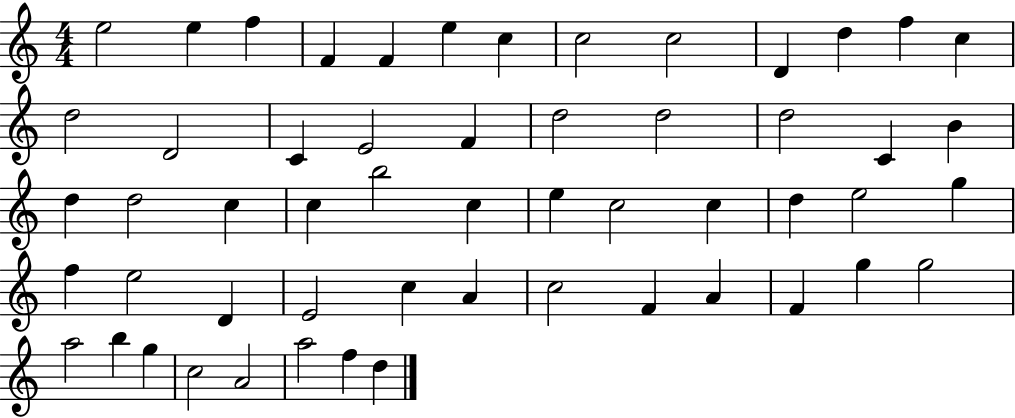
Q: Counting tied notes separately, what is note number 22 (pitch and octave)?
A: C4